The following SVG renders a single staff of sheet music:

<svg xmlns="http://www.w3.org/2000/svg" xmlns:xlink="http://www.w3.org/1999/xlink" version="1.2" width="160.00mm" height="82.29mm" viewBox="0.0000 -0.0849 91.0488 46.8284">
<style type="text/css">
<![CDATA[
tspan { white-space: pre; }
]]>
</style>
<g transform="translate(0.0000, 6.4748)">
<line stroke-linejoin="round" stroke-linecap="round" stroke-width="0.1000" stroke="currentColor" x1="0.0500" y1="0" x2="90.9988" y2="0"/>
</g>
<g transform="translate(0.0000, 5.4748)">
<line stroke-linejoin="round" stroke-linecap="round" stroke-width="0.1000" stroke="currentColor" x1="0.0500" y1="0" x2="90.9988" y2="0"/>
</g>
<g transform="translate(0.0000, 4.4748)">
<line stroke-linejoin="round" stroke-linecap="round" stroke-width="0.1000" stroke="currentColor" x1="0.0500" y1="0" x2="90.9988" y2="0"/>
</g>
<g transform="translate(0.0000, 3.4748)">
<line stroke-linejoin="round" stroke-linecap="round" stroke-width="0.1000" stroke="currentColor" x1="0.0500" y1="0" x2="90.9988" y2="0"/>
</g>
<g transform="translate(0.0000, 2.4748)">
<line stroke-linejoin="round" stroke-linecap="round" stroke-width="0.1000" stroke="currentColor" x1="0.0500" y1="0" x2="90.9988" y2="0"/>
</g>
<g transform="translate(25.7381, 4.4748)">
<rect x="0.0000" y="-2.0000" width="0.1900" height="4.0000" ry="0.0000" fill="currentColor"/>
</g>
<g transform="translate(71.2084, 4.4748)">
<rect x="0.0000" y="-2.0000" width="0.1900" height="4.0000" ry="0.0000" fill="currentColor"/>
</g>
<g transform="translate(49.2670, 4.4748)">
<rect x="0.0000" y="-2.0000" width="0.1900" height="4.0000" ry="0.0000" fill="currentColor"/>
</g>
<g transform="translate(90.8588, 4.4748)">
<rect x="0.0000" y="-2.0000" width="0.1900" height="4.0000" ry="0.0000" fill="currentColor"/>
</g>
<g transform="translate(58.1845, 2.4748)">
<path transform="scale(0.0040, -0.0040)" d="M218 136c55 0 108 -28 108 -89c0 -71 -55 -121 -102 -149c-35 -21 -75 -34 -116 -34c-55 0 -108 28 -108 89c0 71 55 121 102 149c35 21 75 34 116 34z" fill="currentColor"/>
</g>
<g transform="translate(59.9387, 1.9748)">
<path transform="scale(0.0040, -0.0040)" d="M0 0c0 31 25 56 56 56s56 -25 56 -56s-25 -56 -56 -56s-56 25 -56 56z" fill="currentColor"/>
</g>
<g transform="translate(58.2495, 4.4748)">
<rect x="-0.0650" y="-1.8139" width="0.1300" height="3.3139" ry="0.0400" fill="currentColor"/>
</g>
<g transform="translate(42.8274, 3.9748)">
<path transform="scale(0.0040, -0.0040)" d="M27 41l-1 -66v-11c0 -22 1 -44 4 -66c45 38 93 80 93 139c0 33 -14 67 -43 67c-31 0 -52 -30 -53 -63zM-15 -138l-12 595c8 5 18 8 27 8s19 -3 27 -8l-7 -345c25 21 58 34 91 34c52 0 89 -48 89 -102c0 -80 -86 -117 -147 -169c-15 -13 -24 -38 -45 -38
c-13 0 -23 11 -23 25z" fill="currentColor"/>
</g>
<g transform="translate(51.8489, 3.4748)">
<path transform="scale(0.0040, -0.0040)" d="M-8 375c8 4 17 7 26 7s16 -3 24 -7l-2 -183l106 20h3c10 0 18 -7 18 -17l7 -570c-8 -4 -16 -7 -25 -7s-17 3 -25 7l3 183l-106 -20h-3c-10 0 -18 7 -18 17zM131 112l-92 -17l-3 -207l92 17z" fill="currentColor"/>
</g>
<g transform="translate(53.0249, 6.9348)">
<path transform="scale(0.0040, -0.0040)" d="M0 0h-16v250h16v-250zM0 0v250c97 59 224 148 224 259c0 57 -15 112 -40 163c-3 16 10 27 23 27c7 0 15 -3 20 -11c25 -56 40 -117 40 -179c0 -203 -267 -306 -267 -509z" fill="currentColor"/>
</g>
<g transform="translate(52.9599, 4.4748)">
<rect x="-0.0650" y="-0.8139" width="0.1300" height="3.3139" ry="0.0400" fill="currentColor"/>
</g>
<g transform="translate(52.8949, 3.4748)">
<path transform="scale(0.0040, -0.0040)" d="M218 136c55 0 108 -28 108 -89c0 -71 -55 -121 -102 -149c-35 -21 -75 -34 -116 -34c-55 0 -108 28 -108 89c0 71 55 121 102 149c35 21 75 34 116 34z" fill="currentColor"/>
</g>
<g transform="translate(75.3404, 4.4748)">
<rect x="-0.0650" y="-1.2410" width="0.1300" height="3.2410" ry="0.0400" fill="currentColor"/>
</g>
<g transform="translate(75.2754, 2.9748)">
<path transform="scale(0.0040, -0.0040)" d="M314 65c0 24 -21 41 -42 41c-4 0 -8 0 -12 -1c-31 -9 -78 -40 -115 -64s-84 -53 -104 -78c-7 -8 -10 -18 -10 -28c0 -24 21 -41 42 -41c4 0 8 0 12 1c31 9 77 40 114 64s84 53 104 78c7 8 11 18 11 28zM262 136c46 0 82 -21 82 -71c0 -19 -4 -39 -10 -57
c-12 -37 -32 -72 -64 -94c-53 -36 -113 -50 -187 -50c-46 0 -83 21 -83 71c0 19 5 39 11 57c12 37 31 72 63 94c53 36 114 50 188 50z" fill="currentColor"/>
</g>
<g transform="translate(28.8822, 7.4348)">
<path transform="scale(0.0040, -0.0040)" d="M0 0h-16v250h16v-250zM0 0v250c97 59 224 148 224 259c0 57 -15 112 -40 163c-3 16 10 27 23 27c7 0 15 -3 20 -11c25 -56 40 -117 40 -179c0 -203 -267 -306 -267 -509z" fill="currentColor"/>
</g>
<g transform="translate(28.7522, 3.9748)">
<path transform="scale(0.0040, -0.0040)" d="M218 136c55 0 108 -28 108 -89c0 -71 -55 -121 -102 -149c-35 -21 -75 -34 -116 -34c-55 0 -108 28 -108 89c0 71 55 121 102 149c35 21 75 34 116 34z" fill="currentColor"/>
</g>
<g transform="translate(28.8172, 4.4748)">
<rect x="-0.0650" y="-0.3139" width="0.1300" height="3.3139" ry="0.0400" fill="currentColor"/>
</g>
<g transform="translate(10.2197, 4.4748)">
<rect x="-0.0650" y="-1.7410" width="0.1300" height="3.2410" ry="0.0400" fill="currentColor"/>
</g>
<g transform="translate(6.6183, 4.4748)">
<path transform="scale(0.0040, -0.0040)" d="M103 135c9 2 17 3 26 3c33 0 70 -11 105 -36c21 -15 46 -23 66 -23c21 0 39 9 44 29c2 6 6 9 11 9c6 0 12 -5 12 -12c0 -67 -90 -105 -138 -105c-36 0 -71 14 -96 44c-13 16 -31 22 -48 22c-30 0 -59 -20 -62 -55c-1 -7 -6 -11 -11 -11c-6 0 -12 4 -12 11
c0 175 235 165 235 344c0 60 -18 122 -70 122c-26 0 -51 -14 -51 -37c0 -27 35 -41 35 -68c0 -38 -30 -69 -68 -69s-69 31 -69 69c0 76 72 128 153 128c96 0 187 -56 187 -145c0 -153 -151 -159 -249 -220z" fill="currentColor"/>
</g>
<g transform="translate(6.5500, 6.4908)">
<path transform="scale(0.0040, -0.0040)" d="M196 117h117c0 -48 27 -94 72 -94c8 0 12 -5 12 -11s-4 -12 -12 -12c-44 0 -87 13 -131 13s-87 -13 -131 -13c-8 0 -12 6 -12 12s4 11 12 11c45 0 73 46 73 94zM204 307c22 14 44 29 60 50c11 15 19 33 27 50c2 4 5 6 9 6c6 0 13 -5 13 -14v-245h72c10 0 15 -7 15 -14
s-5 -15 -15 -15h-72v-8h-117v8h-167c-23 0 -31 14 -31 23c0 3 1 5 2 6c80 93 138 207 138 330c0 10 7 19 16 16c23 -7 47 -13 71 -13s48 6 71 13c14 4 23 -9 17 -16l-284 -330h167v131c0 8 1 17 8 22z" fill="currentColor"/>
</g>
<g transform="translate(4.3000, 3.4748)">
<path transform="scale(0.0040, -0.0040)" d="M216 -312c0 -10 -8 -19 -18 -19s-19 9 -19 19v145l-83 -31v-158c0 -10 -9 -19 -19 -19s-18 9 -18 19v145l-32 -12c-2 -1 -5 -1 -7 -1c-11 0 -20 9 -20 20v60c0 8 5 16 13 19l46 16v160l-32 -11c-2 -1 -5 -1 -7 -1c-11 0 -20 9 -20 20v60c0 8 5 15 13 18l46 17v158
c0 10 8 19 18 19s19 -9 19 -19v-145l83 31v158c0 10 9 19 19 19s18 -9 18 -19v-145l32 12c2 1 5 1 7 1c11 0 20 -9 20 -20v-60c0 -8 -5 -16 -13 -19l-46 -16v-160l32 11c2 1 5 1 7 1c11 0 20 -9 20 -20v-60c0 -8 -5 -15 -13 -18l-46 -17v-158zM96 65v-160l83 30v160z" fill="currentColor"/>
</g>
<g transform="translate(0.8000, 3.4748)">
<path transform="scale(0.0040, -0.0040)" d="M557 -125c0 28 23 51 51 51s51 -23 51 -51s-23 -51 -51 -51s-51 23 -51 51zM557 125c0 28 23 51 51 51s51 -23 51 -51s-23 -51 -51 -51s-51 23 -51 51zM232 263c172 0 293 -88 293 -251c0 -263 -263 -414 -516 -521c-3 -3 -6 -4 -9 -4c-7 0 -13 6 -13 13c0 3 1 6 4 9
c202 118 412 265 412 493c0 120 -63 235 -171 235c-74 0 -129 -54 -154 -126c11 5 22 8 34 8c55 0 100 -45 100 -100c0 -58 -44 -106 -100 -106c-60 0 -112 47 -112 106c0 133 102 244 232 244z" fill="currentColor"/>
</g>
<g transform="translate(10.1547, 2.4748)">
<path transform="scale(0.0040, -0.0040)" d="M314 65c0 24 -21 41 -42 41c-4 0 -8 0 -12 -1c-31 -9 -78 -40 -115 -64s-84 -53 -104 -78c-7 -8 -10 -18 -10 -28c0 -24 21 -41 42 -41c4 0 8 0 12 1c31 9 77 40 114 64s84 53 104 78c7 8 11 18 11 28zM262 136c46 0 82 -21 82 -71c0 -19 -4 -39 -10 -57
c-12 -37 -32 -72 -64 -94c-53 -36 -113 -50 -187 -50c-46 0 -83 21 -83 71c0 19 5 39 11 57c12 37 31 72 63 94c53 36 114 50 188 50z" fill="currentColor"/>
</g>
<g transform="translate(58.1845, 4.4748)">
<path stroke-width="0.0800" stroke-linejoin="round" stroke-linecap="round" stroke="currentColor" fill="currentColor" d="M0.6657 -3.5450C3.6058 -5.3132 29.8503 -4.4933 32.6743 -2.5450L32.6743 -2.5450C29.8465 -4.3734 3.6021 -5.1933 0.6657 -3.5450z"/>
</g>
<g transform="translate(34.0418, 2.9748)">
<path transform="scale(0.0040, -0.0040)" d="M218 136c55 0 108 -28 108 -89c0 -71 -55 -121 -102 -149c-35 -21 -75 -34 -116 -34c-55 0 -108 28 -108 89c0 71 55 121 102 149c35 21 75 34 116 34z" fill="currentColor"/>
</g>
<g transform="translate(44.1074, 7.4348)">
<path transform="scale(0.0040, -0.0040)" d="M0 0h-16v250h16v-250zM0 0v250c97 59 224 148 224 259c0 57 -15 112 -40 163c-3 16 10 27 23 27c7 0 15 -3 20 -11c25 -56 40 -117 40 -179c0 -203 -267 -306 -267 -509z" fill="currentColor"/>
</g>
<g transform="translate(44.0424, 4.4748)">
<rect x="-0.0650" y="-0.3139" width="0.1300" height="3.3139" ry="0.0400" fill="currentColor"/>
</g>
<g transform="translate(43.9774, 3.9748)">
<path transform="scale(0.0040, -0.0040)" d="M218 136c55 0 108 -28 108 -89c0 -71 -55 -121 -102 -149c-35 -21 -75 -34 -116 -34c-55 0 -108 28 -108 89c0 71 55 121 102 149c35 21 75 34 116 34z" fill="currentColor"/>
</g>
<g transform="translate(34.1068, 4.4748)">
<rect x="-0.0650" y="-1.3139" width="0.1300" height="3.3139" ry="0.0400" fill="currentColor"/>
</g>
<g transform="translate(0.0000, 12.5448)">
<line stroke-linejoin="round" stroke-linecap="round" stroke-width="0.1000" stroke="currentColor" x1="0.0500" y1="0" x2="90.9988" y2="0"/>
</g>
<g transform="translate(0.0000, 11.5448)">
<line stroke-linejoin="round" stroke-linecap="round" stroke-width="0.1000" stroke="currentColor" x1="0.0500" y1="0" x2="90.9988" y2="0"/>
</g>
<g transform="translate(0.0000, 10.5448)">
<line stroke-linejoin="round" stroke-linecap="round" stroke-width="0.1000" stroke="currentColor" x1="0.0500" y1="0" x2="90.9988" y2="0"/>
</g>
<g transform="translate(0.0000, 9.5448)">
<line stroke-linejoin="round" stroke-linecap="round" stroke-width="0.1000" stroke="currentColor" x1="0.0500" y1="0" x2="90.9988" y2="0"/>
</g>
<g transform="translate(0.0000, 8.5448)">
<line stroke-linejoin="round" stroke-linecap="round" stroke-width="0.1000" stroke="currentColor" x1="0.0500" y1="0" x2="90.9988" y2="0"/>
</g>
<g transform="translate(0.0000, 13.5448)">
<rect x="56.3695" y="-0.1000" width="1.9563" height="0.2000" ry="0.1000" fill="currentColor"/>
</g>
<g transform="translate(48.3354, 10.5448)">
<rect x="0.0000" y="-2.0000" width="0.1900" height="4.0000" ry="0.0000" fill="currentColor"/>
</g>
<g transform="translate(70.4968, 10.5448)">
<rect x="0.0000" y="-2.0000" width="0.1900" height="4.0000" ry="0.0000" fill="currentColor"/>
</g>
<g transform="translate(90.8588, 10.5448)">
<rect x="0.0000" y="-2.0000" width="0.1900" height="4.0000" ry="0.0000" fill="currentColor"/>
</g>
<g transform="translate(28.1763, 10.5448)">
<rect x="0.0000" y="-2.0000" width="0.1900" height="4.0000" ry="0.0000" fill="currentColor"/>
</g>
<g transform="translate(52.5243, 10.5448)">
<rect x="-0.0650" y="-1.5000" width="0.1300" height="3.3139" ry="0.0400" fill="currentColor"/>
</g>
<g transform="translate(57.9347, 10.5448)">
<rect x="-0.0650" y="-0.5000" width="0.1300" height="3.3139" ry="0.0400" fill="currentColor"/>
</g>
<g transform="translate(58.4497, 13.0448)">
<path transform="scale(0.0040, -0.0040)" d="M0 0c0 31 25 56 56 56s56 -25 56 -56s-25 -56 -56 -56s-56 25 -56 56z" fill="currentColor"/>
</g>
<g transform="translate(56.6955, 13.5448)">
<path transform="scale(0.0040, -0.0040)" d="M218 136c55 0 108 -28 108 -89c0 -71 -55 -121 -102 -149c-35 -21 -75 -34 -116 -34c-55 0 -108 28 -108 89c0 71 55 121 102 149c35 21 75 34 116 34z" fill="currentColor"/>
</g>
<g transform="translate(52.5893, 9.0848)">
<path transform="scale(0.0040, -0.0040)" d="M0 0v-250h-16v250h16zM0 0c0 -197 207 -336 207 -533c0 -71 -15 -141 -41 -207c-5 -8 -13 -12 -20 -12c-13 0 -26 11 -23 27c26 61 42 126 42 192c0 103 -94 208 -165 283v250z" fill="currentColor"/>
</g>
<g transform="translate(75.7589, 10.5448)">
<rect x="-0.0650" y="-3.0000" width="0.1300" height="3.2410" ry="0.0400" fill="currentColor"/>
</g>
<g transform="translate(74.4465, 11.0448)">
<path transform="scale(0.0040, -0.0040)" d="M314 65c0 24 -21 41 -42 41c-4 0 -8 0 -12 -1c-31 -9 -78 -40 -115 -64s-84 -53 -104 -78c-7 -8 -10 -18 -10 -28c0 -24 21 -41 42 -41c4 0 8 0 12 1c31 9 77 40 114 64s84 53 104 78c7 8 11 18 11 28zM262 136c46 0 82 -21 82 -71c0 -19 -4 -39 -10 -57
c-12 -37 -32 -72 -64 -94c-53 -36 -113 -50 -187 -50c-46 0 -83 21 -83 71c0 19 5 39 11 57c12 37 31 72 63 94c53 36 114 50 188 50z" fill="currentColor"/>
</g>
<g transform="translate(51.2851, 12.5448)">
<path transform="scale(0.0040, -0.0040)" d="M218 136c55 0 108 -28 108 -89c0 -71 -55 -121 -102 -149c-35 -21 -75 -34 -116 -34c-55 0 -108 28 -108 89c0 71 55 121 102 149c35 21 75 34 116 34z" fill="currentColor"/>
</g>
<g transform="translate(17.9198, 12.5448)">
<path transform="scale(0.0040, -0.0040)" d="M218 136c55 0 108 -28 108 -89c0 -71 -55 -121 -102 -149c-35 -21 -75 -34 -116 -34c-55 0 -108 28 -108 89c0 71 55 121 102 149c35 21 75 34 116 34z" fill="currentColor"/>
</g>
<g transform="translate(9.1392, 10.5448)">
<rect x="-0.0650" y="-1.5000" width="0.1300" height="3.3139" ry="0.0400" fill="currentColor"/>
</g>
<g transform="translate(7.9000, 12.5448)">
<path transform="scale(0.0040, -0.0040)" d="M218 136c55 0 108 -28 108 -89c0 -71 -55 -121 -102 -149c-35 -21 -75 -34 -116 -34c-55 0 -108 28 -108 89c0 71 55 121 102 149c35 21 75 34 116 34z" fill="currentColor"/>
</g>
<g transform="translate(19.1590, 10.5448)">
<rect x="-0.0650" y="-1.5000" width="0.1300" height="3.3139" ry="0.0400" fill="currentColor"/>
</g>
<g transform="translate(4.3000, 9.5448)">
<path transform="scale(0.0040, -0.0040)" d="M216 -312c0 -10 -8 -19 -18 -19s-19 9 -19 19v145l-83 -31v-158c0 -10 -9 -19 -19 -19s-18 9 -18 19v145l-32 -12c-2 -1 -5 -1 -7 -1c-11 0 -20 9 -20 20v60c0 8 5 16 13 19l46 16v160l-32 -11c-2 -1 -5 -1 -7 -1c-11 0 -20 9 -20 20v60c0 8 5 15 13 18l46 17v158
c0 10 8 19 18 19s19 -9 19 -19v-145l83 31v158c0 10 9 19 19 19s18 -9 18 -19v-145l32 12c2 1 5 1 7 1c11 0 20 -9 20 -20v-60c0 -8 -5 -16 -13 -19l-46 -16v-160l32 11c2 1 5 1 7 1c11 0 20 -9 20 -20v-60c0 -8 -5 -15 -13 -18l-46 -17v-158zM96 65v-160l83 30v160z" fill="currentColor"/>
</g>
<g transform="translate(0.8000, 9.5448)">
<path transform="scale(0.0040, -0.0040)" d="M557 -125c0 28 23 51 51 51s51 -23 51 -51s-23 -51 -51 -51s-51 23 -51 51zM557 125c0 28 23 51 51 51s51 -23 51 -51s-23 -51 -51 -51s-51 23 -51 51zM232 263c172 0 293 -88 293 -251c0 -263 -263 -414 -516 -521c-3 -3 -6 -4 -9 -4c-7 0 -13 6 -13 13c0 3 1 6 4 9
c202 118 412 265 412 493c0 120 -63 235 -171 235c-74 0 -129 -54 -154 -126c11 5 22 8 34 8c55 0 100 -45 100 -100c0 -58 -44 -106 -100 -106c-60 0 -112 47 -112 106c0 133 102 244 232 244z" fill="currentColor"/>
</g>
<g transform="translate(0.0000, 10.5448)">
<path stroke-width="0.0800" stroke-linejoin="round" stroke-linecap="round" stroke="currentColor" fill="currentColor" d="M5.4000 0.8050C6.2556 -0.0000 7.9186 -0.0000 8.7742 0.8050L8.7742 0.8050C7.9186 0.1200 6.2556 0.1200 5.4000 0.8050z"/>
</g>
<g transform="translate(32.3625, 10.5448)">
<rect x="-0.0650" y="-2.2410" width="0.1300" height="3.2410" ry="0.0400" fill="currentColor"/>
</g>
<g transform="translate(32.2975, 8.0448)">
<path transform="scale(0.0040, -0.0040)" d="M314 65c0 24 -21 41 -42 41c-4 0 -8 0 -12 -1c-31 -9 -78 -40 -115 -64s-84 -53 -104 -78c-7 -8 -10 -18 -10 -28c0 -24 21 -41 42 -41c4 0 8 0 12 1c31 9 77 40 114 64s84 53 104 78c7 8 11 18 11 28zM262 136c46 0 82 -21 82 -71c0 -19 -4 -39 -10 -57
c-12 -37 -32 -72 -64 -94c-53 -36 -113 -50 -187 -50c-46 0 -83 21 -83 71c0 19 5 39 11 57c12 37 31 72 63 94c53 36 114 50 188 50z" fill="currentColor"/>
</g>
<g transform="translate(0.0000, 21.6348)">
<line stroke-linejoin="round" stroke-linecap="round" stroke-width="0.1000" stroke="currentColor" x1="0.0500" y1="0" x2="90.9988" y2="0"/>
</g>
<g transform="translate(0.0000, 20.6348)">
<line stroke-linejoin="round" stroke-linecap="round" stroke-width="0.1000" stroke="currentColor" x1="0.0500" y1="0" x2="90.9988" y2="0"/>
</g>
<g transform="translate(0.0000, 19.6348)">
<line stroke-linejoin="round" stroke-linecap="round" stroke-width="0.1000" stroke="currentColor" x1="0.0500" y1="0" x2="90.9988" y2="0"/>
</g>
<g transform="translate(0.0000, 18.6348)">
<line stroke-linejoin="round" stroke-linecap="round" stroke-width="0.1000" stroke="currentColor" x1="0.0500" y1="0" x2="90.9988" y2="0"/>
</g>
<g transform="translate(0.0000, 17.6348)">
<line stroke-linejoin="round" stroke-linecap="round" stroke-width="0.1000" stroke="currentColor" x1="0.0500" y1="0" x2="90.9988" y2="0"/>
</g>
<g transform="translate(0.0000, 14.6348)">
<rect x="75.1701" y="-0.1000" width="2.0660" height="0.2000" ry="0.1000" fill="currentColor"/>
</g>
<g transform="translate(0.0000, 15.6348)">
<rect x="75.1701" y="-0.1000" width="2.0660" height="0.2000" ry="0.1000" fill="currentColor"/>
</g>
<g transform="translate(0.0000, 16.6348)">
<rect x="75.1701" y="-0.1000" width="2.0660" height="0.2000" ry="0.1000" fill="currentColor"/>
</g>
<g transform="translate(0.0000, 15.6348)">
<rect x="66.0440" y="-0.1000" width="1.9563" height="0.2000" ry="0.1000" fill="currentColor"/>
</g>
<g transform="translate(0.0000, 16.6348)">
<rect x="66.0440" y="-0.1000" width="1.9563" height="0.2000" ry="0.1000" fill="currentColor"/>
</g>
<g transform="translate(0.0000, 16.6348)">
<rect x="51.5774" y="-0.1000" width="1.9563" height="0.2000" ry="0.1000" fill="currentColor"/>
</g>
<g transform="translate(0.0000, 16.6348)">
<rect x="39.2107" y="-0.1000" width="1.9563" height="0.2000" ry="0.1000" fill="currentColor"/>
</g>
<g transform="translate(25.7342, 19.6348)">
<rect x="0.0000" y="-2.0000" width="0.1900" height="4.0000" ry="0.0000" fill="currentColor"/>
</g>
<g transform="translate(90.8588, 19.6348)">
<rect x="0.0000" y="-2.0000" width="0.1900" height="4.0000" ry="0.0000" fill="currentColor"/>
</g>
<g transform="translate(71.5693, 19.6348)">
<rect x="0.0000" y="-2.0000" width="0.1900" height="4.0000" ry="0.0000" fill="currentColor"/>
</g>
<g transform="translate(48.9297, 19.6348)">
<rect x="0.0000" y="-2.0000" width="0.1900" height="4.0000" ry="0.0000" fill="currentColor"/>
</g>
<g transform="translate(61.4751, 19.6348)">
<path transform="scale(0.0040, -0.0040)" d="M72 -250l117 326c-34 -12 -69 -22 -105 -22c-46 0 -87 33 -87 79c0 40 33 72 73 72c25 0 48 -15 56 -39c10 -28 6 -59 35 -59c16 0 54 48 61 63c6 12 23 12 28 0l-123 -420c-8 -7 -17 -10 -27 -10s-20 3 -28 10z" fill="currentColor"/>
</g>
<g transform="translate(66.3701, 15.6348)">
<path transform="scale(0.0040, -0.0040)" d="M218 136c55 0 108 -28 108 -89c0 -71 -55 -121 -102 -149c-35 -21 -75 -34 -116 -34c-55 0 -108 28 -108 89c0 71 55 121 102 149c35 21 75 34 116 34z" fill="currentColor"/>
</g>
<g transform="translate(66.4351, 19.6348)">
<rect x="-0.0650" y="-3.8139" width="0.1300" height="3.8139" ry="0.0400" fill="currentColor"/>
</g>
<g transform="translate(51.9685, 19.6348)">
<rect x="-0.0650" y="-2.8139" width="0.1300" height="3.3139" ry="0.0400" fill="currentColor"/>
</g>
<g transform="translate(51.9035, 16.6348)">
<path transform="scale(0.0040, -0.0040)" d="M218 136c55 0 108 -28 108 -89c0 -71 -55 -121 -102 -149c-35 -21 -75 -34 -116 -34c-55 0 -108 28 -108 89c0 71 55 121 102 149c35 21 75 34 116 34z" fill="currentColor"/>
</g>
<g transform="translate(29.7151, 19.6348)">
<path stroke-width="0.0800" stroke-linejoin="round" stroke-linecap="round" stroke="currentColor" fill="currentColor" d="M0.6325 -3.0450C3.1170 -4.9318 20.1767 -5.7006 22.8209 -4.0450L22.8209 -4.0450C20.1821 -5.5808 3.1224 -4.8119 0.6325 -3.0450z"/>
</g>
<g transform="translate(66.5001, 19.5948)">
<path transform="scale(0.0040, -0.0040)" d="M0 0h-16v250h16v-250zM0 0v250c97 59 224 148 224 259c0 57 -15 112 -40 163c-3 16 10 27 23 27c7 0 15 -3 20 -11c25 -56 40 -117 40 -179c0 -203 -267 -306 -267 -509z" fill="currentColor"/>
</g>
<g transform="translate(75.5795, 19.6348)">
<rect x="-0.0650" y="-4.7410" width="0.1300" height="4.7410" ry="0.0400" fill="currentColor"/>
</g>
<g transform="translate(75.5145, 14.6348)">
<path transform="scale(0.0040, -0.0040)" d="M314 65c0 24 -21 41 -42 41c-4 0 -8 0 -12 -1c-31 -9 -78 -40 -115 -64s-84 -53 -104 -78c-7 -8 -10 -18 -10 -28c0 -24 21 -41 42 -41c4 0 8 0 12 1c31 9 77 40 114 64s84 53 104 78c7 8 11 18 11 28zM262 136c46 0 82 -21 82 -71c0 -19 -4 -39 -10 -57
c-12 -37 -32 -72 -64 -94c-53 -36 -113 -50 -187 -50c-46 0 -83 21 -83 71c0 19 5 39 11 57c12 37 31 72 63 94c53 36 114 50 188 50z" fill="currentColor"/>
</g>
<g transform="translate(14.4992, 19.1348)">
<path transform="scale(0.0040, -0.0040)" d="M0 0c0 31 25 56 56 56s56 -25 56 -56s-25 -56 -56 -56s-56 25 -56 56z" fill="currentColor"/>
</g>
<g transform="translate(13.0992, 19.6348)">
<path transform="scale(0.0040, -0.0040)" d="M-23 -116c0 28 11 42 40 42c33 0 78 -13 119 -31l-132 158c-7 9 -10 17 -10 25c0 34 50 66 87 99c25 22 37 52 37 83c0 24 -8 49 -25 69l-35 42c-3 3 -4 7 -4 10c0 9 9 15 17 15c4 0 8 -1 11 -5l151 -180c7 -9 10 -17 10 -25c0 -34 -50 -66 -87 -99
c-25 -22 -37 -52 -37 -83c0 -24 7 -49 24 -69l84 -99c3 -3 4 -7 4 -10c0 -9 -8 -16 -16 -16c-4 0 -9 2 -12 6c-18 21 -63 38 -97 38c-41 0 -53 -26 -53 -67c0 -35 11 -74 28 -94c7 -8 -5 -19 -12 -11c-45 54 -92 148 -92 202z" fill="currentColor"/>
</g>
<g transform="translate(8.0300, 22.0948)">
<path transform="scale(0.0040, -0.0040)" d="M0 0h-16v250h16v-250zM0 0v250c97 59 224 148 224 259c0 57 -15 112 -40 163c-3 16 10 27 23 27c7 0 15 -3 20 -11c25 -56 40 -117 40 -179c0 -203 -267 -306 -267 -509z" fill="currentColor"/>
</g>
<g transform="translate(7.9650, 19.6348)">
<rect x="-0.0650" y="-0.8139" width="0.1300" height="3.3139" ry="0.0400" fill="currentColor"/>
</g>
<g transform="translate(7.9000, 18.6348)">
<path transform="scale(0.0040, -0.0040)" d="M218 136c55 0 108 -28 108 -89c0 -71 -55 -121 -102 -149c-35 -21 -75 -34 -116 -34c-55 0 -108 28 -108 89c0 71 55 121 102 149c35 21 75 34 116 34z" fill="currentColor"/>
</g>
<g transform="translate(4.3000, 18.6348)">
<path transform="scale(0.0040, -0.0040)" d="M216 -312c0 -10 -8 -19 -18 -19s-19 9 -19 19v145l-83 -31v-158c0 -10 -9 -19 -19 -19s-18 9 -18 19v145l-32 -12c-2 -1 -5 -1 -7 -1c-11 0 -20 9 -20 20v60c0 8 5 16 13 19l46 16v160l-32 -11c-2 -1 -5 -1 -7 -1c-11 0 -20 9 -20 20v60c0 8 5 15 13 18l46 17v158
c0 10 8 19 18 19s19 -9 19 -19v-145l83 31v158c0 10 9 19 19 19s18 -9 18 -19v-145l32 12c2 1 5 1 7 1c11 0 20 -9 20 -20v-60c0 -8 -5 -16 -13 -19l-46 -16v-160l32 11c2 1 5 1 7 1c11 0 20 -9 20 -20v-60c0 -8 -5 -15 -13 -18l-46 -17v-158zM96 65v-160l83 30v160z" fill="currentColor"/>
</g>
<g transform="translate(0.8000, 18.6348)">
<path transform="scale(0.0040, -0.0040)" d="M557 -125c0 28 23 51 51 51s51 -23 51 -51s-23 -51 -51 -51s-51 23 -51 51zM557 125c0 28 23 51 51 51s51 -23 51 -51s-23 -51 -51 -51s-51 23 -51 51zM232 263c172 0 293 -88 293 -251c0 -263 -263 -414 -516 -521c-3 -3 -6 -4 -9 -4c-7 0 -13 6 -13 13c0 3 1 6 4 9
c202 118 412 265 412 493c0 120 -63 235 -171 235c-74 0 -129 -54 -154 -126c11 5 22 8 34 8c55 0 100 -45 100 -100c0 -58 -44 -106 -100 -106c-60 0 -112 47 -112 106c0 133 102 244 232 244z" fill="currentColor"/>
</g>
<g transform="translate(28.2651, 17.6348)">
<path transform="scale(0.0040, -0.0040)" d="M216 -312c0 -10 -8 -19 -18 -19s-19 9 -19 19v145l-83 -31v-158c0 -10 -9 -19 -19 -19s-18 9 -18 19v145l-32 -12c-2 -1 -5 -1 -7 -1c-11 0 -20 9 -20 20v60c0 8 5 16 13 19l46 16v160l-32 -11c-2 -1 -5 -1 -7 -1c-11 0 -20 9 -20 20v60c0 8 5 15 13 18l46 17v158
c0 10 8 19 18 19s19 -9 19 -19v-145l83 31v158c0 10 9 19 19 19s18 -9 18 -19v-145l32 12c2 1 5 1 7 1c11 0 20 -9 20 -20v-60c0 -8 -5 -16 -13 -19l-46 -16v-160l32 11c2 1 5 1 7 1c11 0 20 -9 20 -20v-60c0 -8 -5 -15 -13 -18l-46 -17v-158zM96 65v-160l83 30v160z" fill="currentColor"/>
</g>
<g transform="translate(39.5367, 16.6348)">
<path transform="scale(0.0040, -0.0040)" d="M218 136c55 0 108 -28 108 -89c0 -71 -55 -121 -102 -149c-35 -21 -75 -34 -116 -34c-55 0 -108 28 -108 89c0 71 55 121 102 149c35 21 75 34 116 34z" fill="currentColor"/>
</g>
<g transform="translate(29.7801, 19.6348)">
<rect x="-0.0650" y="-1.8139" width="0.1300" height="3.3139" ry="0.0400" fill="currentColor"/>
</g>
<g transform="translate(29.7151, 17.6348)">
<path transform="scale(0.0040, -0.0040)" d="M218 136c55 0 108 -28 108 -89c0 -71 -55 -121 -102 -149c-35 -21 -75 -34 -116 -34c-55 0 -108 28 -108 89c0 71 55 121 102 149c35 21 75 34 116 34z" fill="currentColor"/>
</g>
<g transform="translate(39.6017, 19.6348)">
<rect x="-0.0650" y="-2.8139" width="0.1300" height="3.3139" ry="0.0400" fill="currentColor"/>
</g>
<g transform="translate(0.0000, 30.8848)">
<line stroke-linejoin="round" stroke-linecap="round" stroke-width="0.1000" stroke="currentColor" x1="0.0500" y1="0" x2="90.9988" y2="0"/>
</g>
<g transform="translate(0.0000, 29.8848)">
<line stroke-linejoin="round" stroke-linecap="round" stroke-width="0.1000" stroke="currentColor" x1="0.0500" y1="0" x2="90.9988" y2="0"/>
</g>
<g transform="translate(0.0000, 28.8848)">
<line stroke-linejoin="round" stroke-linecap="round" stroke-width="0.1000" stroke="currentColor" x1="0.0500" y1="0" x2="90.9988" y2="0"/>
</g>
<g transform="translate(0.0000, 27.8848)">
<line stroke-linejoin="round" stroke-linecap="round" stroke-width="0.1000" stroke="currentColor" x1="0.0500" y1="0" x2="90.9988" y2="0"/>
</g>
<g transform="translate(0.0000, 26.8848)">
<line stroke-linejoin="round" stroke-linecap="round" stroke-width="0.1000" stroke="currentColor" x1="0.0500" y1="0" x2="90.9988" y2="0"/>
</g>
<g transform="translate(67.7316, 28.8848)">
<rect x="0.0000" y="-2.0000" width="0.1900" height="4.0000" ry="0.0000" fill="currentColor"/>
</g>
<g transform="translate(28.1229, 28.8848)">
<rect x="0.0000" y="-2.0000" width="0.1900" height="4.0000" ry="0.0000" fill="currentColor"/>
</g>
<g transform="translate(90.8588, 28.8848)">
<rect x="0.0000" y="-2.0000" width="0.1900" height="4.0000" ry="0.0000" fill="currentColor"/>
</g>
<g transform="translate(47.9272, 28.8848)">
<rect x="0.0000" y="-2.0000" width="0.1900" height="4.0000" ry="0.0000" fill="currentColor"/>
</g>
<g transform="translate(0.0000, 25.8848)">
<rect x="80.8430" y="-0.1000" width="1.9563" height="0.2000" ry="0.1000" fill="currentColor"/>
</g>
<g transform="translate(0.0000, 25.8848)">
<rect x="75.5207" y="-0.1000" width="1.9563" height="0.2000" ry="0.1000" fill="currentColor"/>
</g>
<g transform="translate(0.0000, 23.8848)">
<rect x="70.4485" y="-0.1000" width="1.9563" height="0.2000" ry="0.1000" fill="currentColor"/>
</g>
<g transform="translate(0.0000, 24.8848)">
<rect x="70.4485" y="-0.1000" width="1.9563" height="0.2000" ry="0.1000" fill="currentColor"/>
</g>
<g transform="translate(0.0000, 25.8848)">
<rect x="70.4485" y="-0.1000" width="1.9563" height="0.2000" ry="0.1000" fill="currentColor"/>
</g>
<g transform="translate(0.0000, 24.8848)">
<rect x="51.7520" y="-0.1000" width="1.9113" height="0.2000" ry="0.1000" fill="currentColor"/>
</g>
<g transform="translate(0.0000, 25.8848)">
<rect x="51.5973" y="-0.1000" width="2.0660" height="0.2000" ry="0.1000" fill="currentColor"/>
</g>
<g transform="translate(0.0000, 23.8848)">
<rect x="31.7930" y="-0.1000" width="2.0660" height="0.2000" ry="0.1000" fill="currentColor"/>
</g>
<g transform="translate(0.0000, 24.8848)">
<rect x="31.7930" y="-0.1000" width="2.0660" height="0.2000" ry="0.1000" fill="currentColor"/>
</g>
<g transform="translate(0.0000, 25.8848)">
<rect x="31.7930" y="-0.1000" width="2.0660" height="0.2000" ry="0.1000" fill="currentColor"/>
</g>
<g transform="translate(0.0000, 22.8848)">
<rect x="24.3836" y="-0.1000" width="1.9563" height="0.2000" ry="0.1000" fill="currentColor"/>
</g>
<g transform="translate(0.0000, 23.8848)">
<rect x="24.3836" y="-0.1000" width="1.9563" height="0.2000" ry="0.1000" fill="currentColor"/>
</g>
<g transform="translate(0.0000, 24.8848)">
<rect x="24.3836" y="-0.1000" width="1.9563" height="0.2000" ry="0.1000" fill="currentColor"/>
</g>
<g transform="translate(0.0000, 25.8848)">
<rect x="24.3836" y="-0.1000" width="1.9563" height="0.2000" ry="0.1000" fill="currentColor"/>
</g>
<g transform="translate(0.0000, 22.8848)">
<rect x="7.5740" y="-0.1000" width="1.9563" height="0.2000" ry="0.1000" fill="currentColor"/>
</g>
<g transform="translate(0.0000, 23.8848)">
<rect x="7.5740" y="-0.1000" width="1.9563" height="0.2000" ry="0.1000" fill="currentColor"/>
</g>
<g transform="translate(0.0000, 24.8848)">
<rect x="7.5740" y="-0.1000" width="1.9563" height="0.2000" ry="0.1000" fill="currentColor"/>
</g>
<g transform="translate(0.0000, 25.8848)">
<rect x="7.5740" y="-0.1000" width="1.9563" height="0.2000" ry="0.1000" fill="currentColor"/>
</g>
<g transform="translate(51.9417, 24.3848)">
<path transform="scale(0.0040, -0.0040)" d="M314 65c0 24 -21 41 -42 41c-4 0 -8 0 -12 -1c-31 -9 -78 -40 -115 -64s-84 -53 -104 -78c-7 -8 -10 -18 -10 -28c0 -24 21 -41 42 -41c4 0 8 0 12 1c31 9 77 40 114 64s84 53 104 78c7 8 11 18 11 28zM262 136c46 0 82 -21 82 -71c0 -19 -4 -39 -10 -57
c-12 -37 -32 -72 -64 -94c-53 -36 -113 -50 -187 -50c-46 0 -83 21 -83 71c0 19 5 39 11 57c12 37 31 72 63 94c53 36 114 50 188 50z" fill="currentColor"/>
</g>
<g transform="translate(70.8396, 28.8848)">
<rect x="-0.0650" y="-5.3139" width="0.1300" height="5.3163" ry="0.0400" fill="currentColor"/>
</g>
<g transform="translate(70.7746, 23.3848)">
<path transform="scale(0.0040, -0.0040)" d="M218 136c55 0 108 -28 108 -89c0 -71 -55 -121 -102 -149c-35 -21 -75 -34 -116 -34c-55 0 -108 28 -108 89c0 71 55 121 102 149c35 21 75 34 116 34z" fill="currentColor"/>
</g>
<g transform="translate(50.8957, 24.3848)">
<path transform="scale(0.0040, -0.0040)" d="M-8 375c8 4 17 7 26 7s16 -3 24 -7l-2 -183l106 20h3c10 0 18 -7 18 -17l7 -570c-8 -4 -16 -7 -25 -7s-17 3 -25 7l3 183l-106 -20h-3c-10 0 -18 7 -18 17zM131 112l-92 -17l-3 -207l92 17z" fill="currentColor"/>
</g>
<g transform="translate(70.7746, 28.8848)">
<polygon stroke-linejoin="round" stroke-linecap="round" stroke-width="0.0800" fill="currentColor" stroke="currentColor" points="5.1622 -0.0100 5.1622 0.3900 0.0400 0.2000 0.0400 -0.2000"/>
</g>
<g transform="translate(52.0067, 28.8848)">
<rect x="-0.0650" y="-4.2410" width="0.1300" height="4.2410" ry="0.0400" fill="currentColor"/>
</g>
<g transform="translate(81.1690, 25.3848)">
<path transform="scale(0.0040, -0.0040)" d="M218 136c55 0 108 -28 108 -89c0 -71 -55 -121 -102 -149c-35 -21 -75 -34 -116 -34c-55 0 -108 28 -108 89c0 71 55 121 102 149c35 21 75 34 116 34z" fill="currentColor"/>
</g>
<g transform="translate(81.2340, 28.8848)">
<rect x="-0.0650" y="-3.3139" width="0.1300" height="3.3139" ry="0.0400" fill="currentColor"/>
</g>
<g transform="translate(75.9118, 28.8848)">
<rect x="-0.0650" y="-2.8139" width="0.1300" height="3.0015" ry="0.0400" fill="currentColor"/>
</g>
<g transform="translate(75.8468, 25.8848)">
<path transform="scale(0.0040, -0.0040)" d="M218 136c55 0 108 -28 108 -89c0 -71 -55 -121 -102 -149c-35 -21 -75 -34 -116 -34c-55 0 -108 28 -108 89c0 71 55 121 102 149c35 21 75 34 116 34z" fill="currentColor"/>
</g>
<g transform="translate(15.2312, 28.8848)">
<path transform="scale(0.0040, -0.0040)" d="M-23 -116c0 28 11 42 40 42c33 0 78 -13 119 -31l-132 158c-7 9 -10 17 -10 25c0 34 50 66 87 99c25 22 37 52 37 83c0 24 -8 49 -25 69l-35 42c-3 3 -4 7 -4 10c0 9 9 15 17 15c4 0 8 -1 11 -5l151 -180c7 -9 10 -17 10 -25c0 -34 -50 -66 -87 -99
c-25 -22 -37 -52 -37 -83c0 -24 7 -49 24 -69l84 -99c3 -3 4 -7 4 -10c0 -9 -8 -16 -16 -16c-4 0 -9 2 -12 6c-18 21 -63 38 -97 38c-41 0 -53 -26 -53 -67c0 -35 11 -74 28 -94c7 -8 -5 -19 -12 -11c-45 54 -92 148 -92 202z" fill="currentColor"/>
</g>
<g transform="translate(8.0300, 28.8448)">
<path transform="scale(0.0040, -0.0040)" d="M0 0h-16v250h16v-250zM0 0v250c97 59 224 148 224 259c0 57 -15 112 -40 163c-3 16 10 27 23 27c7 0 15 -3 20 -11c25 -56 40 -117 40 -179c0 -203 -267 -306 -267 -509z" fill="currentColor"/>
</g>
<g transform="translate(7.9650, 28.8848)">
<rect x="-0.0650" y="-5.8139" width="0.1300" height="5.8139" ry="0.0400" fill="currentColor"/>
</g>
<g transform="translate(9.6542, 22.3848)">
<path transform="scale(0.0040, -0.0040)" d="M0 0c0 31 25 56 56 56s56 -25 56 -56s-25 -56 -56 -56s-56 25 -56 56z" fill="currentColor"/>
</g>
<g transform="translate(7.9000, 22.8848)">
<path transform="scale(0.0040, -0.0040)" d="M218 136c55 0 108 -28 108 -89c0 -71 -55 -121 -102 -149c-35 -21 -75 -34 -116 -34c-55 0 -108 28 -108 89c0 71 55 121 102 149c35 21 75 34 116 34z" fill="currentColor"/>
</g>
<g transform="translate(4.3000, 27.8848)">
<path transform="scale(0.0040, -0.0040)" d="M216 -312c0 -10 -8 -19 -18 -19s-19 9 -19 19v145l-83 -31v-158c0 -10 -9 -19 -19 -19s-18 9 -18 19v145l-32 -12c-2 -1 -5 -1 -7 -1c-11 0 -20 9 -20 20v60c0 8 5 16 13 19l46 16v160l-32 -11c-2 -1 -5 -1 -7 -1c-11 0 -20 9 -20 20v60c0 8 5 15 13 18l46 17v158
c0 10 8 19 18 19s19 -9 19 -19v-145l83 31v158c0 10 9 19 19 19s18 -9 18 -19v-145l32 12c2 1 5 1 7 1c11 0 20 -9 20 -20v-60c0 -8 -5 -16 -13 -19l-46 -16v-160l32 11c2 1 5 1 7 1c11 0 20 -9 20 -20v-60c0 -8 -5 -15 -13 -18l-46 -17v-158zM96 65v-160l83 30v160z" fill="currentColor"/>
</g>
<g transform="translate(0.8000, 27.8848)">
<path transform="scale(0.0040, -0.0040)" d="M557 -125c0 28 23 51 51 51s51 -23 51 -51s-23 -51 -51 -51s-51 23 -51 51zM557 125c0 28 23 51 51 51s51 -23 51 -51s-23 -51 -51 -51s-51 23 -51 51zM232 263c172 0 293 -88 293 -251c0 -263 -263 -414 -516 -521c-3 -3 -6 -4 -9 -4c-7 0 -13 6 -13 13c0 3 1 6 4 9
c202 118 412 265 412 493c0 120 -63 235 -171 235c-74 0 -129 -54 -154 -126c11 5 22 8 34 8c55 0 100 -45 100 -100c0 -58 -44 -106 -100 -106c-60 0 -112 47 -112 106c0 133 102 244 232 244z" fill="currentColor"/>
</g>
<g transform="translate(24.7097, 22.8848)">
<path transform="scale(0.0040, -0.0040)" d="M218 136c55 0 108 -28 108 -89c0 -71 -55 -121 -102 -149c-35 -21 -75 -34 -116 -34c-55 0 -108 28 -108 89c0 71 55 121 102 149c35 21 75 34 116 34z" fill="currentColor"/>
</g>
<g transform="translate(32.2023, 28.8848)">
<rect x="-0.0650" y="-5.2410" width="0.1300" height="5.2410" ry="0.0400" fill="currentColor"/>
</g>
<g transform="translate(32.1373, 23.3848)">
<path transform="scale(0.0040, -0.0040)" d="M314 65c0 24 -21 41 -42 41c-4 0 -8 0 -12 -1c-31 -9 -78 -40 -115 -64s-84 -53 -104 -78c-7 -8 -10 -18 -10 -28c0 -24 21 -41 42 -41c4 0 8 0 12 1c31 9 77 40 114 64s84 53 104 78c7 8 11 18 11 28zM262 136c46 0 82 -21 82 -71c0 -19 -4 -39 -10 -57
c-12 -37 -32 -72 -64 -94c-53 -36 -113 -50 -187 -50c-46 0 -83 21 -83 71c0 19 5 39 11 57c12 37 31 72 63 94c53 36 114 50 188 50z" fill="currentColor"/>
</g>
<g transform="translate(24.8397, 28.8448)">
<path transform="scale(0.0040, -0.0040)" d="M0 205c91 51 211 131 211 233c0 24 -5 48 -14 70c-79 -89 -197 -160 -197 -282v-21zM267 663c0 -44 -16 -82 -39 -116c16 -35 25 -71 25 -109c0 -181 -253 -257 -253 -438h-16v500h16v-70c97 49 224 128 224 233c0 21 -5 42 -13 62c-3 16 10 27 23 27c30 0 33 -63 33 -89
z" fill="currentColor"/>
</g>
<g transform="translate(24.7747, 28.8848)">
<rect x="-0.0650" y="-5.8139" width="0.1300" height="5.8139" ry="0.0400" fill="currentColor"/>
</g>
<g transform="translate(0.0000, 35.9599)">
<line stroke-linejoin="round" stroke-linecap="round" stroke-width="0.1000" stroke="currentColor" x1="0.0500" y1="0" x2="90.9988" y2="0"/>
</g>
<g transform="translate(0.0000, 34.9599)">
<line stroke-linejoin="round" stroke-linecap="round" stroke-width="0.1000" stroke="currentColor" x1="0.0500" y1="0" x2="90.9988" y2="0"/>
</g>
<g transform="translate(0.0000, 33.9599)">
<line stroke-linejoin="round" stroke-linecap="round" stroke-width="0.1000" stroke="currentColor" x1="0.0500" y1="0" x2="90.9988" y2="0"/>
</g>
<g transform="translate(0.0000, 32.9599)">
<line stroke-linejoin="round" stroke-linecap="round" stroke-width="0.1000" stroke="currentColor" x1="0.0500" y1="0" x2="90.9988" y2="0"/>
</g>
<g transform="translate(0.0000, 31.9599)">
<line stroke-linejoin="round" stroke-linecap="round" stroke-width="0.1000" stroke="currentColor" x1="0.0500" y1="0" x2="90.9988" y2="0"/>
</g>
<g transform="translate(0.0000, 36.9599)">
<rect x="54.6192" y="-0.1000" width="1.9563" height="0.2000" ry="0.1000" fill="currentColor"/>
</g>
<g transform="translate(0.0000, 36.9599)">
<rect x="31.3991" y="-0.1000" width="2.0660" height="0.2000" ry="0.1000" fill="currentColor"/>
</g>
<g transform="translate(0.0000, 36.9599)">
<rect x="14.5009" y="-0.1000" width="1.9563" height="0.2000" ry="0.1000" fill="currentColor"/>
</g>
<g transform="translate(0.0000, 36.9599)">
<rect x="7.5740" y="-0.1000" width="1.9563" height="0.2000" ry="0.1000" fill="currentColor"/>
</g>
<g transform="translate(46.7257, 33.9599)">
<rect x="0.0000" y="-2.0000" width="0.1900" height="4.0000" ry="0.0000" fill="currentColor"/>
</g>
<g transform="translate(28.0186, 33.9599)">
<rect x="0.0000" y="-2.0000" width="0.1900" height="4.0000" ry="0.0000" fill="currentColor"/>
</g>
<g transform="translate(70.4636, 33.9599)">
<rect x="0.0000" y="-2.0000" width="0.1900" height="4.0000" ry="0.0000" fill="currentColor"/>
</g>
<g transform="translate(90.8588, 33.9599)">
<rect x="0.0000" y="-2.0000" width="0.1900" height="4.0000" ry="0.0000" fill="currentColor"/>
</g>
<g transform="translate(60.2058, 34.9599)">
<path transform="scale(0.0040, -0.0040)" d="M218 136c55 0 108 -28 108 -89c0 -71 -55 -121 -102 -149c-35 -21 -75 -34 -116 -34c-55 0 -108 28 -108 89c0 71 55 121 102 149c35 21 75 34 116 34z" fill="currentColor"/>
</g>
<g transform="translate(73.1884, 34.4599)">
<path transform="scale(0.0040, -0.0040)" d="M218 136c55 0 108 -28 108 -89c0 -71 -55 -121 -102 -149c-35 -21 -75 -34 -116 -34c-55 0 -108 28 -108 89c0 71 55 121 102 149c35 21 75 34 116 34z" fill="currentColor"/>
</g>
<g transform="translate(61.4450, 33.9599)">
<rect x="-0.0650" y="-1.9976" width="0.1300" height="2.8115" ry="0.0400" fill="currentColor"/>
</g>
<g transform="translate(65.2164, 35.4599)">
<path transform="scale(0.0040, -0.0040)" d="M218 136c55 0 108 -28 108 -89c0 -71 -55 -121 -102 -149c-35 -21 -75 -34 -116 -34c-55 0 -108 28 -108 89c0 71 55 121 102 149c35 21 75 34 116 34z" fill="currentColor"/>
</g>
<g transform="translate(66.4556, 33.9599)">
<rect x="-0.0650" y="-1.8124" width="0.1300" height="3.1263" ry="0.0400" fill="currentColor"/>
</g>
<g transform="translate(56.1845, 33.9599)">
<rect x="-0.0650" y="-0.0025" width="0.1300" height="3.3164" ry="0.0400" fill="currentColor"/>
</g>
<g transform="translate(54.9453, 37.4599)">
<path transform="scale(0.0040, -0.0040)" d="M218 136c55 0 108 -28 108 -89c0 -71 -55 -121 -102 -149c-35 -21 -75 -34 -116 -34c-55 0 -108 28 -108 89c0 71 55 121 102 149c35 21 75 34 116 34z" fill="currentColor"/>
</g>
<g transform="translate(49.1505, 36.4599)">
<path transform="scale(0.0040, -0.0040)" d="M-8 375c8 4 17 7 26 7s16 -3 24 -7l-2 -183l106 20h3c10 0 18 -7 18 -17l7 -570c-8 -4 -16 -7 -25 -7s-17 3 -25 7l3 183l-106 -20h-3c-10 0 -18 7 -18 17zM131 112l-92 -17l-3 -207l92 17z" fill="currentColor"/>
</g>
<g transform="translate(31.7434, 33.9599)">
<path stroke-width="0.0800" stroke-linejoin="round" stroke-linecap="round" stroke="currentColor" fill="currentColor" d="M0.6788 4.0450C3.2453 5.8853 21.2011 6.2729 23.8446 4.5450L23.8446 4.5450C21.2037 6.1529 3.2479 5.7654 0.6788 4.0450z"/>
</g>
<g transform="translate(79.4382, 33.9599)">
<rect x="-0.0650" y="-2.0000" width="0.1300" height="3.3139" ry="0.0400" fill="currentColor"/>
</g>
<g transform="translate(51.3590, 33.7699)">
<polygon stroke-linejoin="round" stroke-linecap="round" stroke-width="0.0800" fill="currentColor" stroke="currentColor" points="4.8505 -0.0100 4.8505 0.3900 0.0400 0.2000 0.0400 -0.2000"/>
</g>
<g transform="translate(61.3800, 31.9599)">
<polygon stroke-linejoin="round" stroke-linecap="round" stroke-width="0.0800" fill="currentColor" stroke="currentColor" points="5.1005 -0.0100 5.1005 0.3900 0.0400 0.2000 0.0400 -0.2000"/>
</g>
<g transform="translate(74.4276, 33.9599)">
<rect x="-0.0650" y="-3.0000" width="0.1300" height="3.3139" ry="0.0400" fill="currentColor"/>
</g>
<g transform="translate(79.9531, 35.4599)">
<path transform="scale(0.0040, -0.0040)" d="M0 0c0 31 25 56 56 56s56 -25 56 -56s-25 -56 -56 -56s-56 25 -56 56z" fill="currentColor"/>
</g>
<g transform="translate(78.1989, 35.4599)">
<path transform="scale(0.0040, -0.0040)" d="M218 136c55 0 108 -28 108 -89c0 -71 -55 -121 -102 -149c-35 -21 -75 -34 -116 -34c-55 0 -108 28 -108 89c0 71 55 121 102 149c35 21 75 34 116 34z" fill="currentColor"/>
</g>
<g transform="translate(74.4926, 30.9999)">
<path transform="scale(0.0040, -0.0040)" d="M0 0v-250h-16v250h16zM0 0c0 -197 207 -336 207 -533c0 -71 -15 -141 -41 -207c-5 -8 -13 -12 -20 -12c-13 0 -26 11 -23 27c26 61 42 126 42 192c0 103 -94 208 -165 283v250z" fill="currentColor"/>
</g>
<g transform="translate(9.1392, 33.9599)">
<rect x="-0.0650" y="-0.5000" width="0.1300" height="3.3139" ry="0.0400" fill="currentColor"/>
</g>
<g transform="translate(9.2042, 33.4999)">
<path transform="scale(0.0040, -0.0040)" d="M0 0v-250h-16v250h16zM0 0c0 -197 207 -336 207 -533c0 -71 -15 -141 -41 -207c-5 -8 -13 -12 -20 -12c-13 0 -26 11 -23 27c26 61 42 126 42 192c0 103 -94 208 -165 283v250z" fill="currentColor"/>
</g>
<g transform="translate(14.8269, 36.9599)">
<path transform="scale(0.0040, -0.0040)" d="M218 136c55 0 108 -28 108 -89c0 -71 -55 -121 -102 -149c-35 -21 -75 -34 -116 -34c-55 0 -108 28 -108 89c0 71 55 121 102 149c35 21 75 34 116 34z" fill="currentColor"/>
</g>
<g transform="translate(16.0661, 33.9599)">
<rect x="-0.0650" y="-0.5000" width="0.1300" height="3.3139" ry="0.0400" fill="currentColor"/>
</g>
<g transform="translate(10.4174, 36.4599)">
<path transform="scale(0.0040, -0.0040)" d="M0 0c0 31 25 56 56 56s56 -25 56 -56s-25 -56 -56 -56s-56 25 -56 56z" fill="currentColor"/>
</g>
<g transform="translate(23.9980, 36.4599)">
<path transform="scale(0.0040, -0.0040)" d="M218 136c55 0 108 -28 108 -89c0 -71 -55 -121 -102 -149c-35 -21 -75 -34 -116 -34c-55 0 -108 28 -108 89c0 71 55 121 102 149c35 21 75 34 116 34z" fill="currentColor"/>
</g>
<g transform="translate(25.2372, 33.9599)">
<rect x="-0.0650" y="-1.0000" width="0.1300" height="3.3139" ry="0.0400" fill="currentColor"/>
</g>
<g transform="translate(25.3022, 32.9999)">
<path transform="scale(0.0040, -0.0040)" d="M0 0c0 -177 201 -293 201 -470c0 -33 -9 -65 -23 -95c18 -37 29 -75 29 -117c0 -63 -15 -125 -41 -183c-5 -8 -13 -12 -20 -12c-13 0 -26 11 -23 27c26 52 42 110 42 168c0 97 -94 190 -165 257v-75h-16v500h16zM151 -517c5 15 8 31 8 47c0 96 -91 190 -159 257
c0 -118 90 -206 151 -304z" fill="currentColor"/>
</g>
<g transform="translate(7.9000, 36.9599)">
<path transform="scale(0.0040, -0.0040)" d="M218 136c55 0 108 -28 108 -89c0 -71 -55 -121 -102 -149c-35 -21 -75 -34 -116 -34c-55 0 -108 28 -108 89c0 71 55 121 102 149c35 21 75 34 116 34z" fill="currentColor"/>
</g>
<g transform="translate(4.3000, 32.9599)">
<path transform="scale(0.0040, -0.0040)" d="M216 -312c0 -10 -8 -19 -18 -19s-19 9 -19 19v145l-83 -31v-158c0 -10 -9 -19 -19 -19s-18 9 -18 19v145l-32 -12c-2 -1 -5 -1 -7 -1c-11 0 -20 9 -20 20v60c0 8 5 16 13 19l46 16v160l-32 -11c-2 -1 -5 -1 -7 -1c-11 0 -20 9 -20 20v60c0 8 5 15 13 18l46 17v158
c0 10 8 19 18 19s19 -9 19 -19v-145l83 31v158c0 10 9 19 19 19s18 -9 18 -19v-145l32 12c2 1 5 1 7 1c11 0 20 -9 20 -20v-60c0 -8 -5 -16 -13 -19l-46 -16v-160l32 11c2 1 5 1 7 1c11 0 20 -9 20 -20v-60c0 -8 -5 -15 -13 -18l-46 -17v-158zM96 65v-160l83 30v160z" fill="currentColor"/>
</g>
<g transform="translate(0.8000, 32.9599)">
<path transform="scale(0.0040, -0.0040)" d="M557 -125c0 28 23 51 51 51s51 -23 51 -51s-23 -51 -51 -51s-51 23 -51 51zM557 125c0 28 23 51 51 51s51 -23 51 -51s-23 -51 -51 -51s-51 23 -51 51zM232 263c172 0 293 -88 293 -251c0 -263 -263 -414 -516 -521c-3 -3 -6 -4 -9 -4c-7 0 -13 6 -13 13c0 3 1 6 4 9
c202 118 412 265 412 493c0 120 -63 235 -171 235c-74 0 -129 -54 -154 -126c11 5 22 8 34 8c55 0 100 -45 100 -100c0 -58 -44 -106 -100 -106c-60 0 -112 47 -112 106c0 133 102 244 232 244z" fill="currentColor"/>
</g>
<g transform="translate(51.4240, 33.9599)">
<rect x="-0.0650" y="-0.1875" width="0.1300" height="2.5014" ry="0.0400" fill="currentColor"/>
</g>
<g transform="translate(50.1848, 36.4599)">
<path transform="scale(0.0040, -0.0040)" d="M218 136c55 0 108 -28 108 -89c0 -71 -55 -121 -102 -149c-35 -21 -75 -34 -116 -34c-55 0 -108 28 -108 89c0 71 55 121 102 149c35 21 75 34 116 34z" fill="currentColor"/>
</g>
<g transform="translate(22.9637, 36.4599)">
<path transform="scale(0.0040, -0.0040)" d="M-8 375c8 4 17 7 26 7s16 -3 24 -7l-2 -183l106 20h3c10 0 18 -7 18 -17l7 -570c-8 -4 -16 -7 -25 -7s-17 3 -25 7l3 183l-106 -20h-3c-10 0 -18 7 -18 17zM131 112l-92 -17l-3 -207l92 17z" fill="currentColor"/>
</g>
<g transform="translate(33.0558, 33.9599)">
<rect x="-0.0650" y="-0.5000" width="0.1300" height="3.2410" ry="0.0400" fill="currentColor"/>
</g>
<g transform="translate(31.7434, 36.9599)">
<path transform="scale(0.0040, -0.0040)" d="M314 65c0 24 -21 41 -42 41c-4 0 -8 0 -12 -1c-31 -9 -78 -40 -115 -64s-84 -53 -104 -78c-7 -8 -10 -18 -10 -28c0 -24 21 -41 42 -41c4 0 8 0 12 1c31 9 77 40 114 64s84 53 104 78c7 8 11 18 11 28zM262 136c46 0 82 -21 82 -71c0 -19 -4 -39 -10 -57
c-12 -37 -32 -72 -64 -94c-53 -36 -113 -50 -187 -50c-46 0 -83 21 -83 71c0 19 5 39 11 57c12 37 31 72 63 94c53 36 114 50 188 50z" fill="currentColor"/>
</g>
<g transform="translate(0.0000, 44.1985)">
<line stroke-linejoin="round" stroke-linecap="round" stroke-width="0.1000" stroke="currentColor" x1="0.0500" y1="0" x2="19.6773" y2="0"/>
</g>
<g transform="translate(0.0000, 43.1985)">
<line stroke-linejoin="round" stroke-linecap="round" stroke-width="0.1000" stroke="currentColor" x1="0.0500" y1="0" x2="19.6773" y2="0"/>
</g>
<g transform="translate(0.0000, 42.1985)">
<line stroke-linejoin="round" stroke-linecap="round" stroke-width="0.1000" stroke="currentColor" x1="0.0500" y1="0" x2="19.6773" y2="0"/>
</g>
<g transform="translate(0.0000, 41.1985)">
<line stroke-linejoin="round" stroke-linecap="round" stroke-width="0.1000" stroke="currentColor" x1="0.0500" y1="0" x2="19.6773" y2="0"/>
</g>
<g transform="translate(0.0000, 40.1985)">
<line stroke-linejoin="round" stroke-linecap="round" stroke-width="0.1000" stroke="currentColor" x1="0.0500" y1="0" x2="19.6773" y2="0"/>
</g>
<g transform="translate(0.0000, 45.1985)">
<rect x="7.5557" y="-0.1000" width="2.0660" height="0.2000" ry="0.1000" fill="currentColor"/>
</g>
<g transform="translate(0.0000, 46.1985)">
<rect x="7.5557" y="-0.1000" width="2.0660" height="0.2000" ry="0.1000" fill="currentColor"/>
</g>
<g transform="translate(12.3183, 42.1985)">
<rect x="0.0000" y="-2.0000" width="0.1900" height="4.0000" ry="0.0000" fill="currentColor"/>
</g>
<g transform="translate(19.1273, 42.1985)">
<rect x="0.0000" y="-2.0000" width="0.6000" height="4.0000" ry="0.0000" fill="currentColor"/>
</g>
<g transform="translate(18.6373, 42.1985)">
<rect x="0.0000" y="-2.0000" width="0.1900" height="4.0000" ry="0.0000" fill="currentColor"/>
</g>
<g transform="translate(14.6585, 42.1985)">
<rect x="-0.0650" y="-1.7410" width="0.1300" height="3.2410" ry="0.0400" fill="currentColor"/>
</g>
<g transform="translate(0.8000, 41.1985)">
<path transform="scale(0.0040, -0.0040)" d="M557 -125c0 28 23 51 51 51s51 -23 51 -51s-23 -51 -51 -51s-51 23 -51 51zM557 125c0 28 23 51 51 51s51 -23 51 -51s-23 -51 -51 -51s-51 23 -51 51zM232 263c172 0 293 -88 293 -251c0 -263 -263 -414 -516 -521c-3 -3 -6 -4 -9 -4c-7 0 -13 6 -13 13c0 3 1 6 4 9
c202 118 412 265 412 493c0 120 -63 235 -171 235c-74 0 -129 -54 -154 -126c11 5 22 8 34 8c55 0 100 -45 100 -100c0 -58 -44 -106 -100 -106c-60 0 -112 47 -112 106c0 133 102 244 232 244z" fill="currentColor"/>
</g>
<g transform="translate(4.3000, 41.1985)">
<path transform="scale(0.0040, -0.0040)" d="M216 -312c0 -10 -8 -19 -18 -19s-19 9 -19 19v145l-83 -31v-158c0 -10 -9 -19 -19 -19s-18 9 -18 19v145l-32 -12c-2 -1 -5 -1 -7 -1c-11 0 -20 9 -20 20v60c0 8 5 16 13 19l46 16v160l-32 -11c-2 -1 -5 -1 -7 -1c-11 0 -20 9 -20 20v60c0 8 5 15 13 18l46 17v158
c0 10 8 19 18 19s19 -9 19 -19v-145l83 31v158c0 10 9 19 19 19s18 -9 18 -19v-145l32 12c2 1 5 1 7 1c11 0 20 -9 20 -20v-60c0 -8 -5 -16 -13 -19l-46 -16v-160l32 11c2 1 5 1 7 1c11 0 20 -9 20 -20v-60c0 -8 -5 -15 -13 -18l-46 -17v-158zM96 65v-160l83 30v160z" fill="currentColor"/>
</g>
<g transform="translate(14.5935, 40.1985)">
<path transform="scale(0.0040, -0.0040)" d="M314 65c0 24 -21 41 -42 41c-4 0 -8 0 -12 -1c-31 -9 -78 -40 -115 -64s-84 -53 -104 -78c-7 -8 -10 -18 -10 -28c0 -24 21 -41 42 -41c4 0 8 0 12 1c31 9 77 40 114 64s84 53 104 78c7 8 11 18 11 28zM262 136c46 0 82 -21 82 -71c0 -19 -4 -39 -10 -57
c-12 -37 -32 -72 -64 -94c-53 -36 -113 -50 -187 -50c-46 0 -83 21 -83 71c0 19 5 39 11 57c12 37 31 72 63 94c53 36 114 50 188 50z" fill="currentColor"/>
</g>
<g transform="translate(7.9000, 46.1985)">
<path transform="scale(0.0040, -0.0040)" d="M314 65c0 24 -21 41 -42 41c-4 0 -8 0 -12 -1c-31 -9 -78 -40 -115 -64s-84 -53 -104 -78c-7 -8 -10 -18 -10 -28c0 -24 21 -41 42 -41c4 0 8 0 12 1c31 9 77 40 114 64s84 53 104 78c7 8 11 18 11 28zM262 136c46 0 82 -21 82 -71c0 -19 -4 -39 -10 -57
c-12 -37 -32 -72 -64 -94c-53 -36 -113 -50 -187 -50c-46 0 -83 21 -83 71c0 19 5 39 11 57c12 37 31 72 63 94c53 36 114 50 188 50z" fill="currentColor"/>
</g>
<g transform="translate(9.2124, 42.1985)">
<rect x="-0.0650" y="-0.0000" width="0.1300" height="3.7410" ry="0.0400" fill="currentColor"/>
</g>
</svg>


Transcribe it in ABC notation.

X:1
T:
M:2/4
L:1/8
K:G clef=bass
A,4 | E, G,2 _E, | =F, (A,3 | G,4 |
G,,2) G,,2 | B,4 | G,, E,,3 | C,4 |
F, z3 | (^A,2 C2 | C2) z E | G4 |
B3/2 z2 B/2 | A4 | =F4 | A C D2 |
E,,3/2 E,,2 =F,,/2 | (E,,4 | =F,, D,,) B,, A,, | C, A,,3 |
C,,4 | A,4 |]